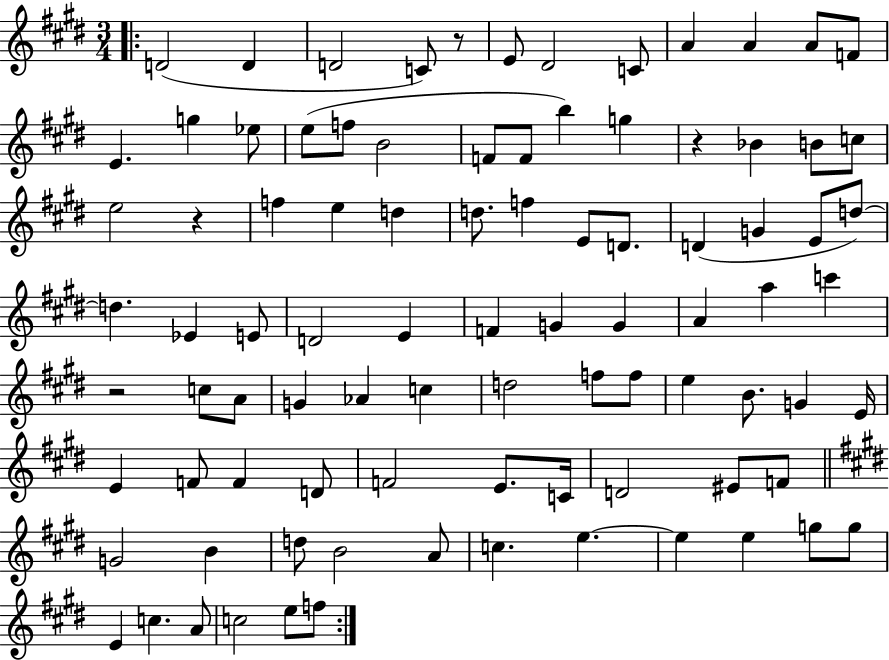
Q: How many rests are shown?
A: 4